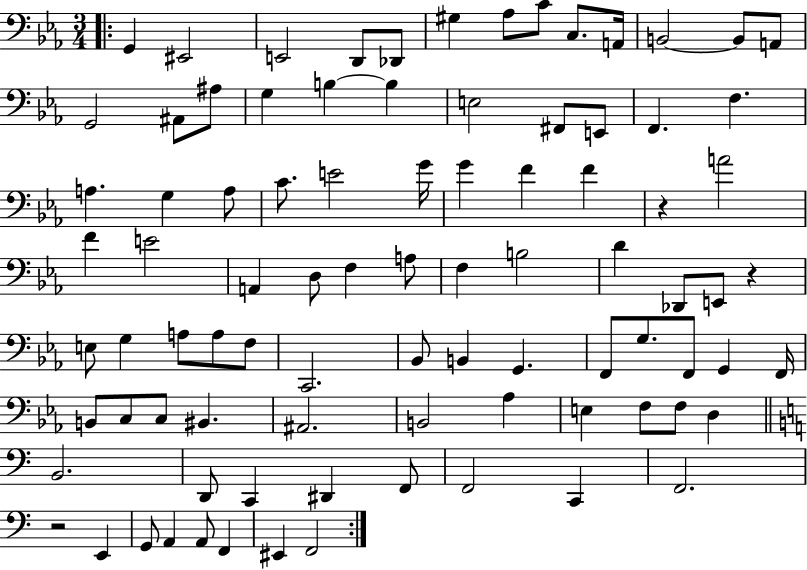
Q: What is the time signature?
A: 3/4